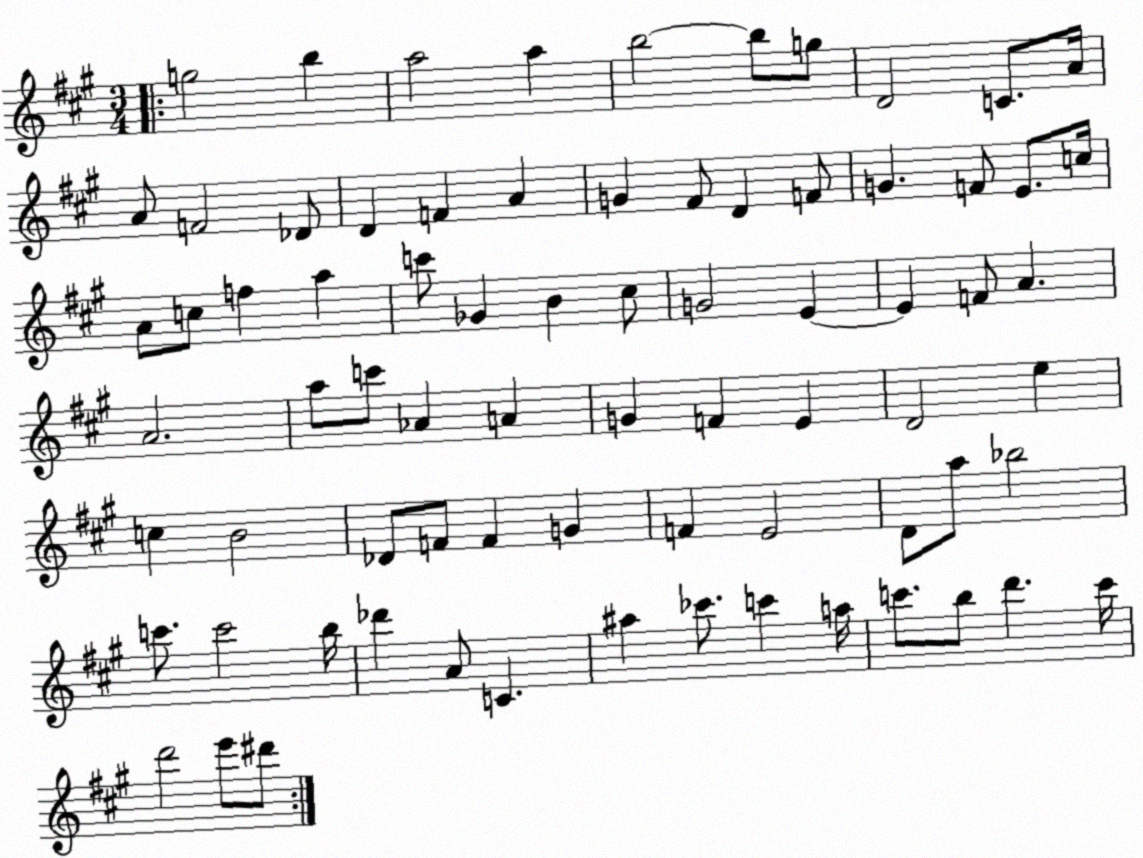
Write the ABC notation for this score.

X:1
T:
M:3/4
L:1/8
K:A
|: =g4 b2 | a4 a2 | b4- b =g | D4 =C3/2 A/2 |
A =F4 _D | D2 =F2 A2 | =G2 F D2 =F | =G3 =F E3/2 =c/2 |
A =c =f2 a2 | =c' _G2 B2 ^c | =G4 E2- | E2 =F A3 |
A6 | a =c' _A2 =A2 | =G2 =F2 E2 | D4 e2 |
=c2 B4 | _D =F =F2 =G2 | =F2 E4 | D a _b4 |
=c'3/2 =c'4 b/2 | _d'2 A =C3 | ^a2 _c'3/2 =c'2 =a/2 | =c'3/2 b d'3 =c'/2 |
d'4 e' ^d' :|